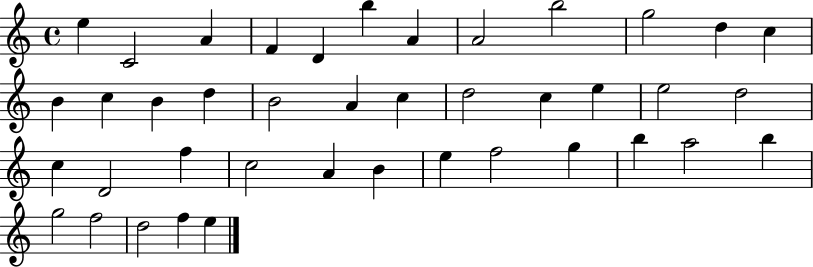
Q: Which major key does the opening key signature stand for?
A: C major